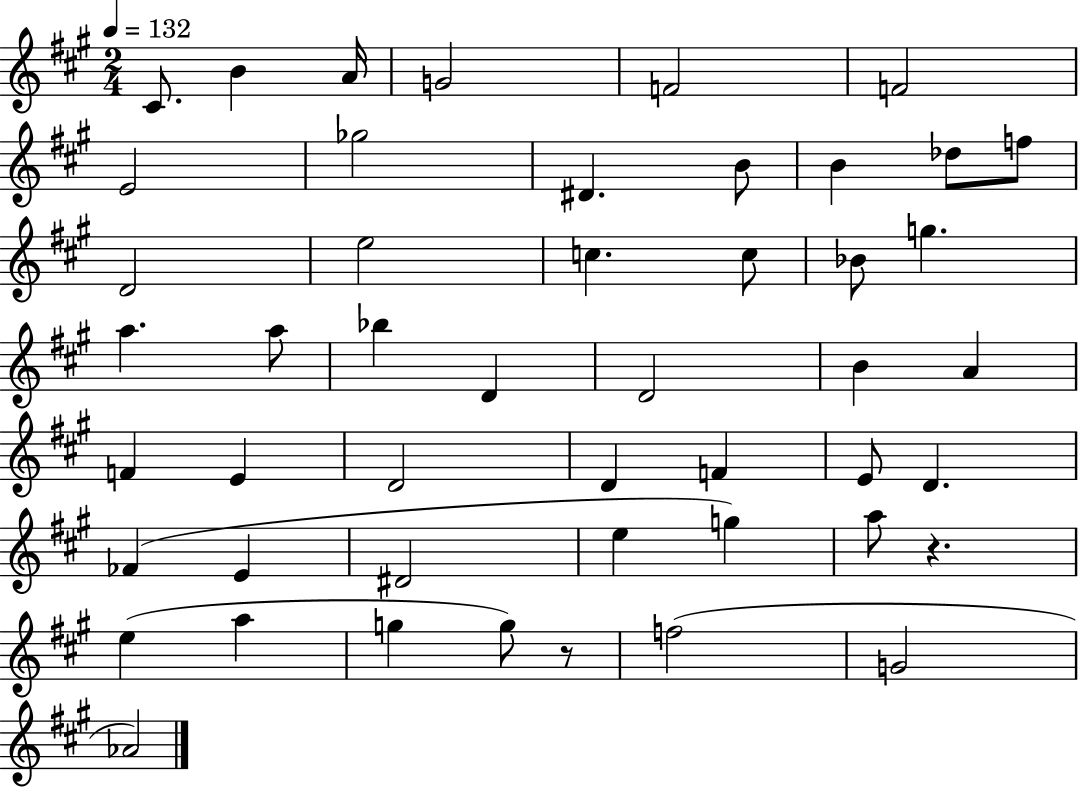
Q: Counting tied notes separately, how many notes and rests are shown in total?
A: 48